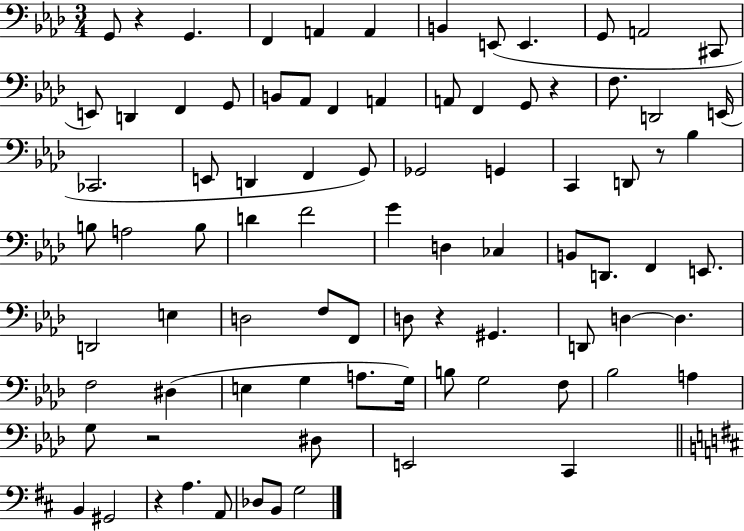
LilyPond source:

{
  \clef bass
  \numericTimeSignature
  \time 3/4
  \key aes \major
  g,8 r4 g,4. | f,4 a,4 a,4 | b,4 e,8( e,4. | g,8 a,2 cis,8 | \break e,8) d,4 f,4 g,8 | b,8 aes,8 f,4 a,4 | a,8 f,4 g,8 r4 | f8. d,2 e,16( | \break ces,2. | e,8 d,4 f,4 g,8) | ges,2 g,4 | c,4 d,8 r8 bes4 | \break b8 a2 b8 | d'4 f'2 | g'4 d4 ces4 | b,8 d,8. f,4 e,8. | \break d,2 e4 | d2 f8 f,8 | d8 r4 gis,4. | d,8 d4~ d4. | \break f2 dis4( | e4 g4 a8. g16) | b8 g2 f8 | bes2 a4 | \break g8 r2 dis8 | e,2 c,4 | \bar "||" \break \key d \major b,4 gis,2 | r4 a4. a,8 | des8 b,8 g2 | \bar "|."
}